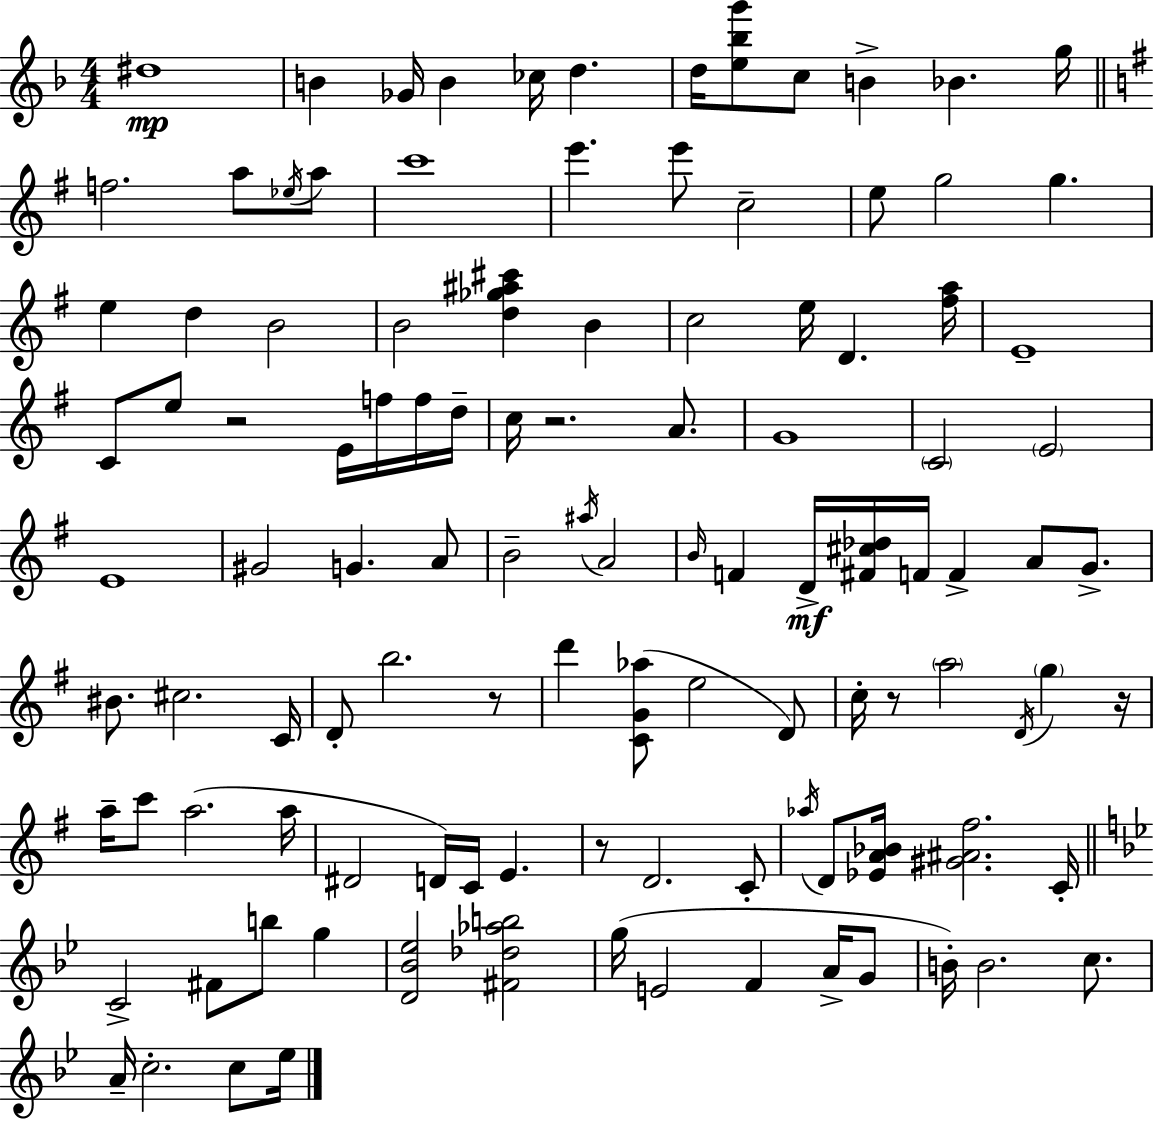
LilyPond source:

{
  \clef treble
  \numericTimeSignature
  \time 4/4
  \key d \minor
  dis''1\mp | b'4 ges'16 b'4 ces''16 d''4. | d''16 <e'' bes'' g'''>8 c''8 b'4-> bes'4. g''16 | \bar "||" \break \key g \major f''2. a''8 \acciaccatura { ees''16 } a''8 | c'''1 | e'''4. e'''8 c''2-- | e''8 g''2 g''4. | \break e''4 d''4 b'2 | b'2 <d'' ges'' ais'' cis'''>4 b'4 | c''2 e''16 d'4. <fis'' a''>16 | e'1-- | \break c'8 e''8 r2 e'16 f''16 f''16 d''16-- | c''16 r2. a'8. | g'1 | \parenthesize c'2 \parenthesize e'2 | \break e'1 | gis'2 g'4. a'8 | b'2-- \acciaccatura { ais''16 } a'2 | \grace { b'16 } f'4 d'16->\mf <fis' cis'' des''>16 f'16 f'4-> a'8 g'8.-> | \break bis'8. cis''2. c'16 | d'8-. b''2. r8 | d'''4 <c' g' aes''>8( e''2 d'8) | c''16-. r8 \parenthesize a''2 \acciaccatura { d'16 } \parenthesize g''4 r16 | \break a''16-- c'''8 a''2.( a''16 | dis'2 d'16) c'16 e'4. | r8 d'2. c'8-. | \acciaccatura { aes''16 } d'8 <ees' a' bes'>16 <gis' ais' fis''>2. c'16-. | \break \bar "||" \break \key g \minor c'2-> fis'8 b''8 g''4 | <d' bes' ees''>2 <fis' des'' aes'' b''>2 | g''16( e'2 f'4 a'16-> g'8 | b'16-.) b'2. c''8. | \break a'16-- c''2.-. c''8 ees''16 | \bar "|."
}